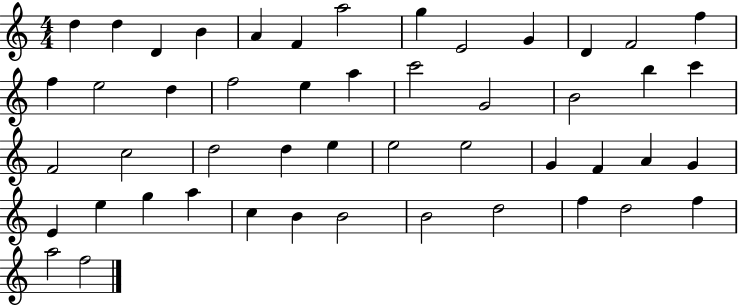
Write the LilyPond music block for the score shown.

{
  \clef treble
  \numericTimeSignature
  \time 4/4
  \key c \major
  d''4 d''4 d'4 b'4 | a'4 f'4 a''2 | g''4 e'2 g'4 | d'4 f'2 f''4 | \break f''4 e''2 d''4 | f''2 e''4 a''4 | c'''2 g'2 | b'2 b''4 c'''4 | \break f'2 c''2 | d''2 d''4 e''4 | e''2 e''2 | g'4 f'4 a'4 g'4 | \break e'4 e''4 g''4 a''4 | c''4 b'4 b'2 | b'2 d''2 | f''4 d''2 f''4 | \break a''2 f''2 | \bar "|."
}